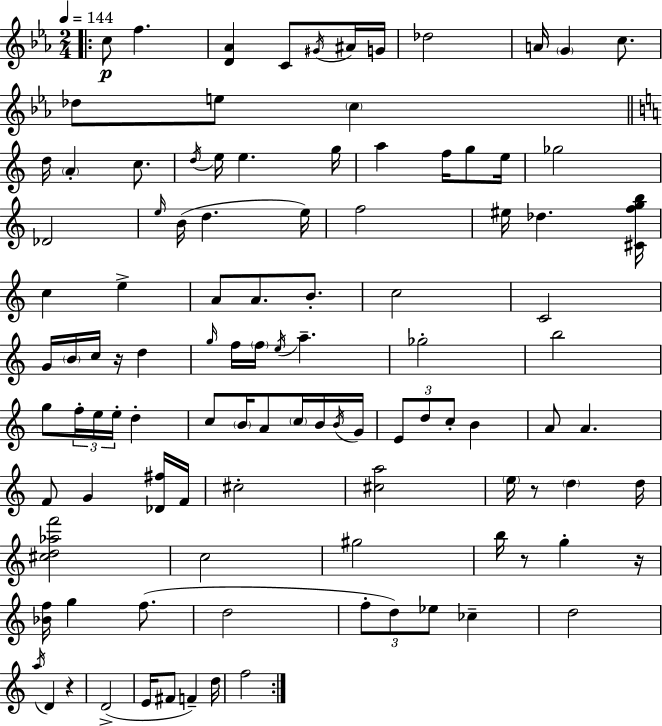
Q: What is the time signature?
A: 2/4